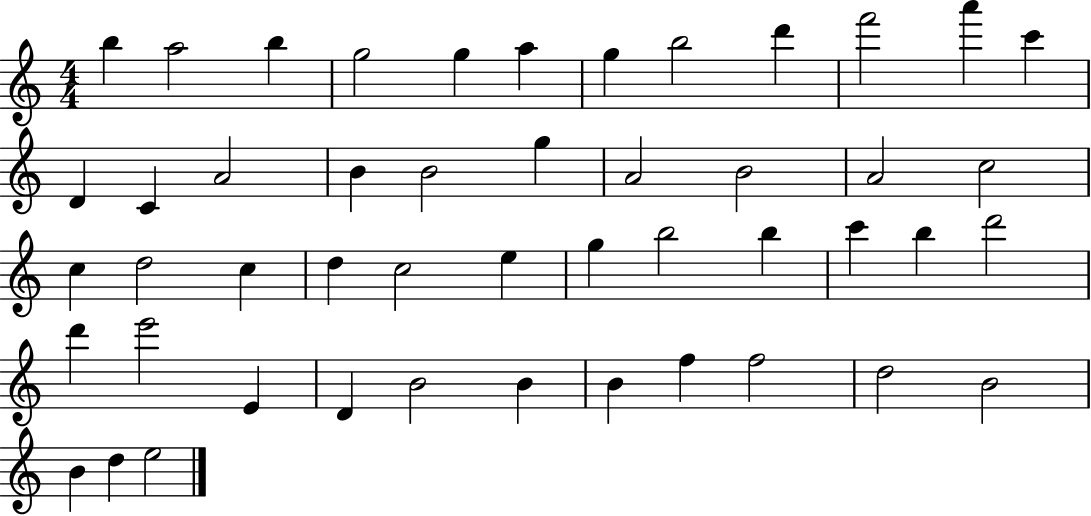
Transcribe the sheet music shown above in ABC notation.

X:1
T:
M:4/4
L:1/8
K:C
b2 a4 b2 | g4 g2 a2 | g2 b4 d'2 | f'4 a'2 c'2 |
D2 C2 A4 | B2 B4 g2 | A4 B4 | A4 c4 |
c2 d4 c2 | d2 c4 e2 | g2 b4 b2 | c'2 b2 d'4 |
d'2 e'4 E2 | D2 B4 B2 | B2 f2 f4 | d4 B4 |
B2 d2 e4 |]